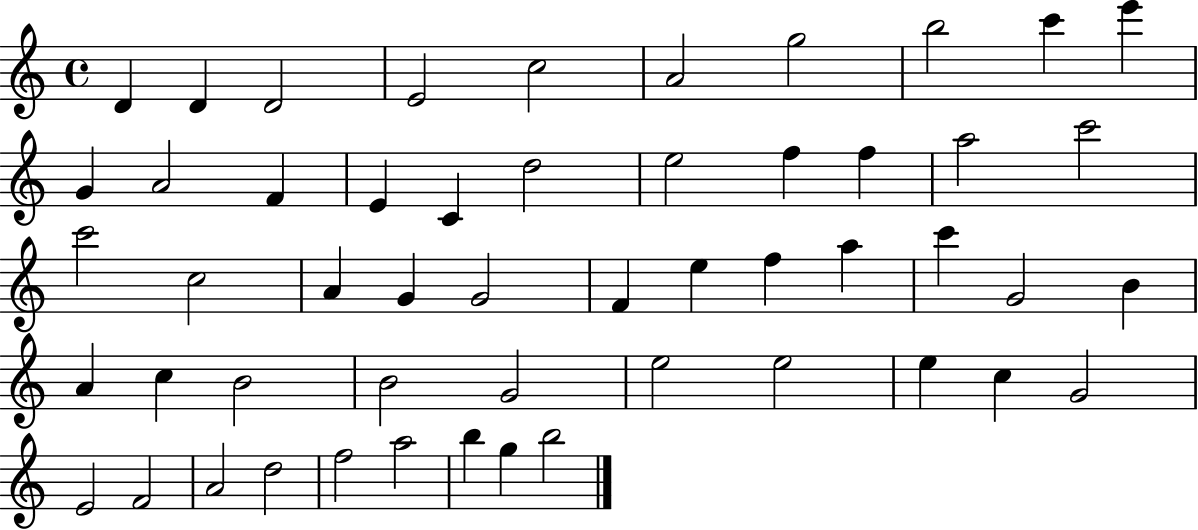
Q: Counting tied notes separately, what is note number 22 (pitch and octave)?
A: C6